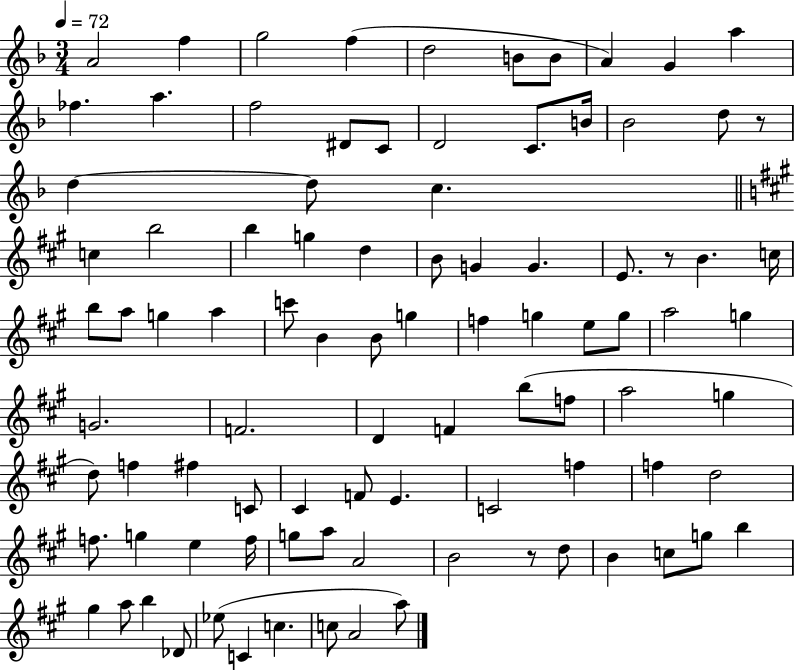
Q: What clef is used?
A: treble